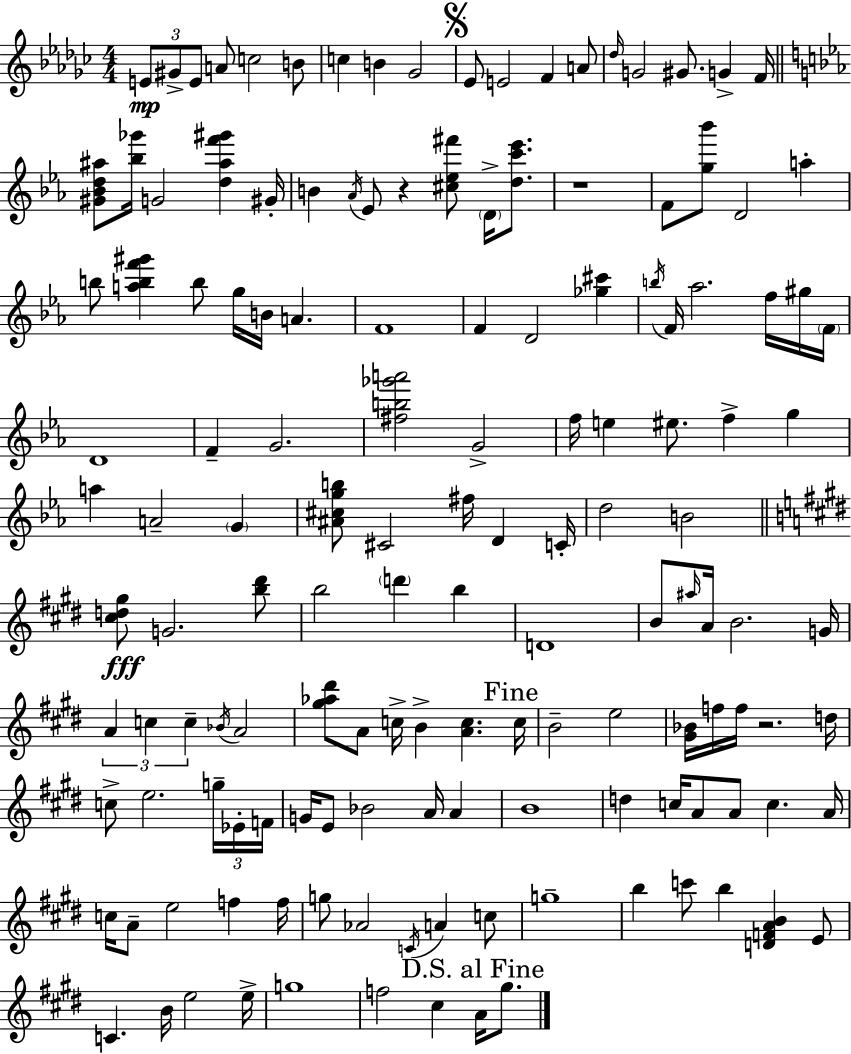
3(E4/e G#4/e E4/e) A4/e C5/h B4/e C5/q B4/q Gb4/h Eb4/e E4/h F4/q A4/e {Db5/s} G4/h G#4/e. G4/q F4/s [G#4,Bb4,D5,A#5]/e [Bb5,Gb6]/s G4/h [D5,A#5,F6,G#6]/q G#4/s B4/q {Ab4/s} Eb4/e R/q [C#5,Eb5,F#6]/e D4/s [D5,C6,Eb6]/e. R/w F4/e [G5,Bb6]/e D4/h A5/q B5/e [A5,B5,F6,G#6]/q B5/e G5/s B4/s A4/q. F4/w F4/q D4/h [Gb5,C#6]/q {B5/s} F4/s Ab5/h. F5/s G#5/s F4/s D4/w F4/q G4/h. [F#5,B5,Gb6,A6]/h G4/h F5/s E5/q E#5/e. F5/q G5/q A5/q A4/h G4/q [A#4,C#5,G5,B5]/e C#4/h F#5/s D4/q C4/s D5/h B4/h [C#5,D5,G#5]/e G4/h. [B5,D#6]/e B5/h D6/q B5/q D4/w B4/e {A#5/s} A4/s B4/h. G4/s 3(A4/q C5/q C5/q) {Bb4/s} A4/h [G#5,Ab5,D#6]/e A4/e C5/s B4/q [A4,C5]/q. C5/s B4/h E5/h [G#4,Bb4]/s F5/s F5/s R/h. D5/s C5/e E5/h. 3(G5/s Eb4/s F4/s) G4/s E4/e Bb4/h A4/s A4/q B4/w D5/q C5/s A4/e A4/e C5/q. A4/s C5/s A4/e E5/h F5/q F5/s G5/e Ab4/h {C4/s} A4/q C5/e G5/w B5/q C6/e B5/q [D4,F4,A4,B4]/q E4/e C4/q. B4/s E5/h E5/s G5/w F5/h C#5/q A4/s G#5/e.